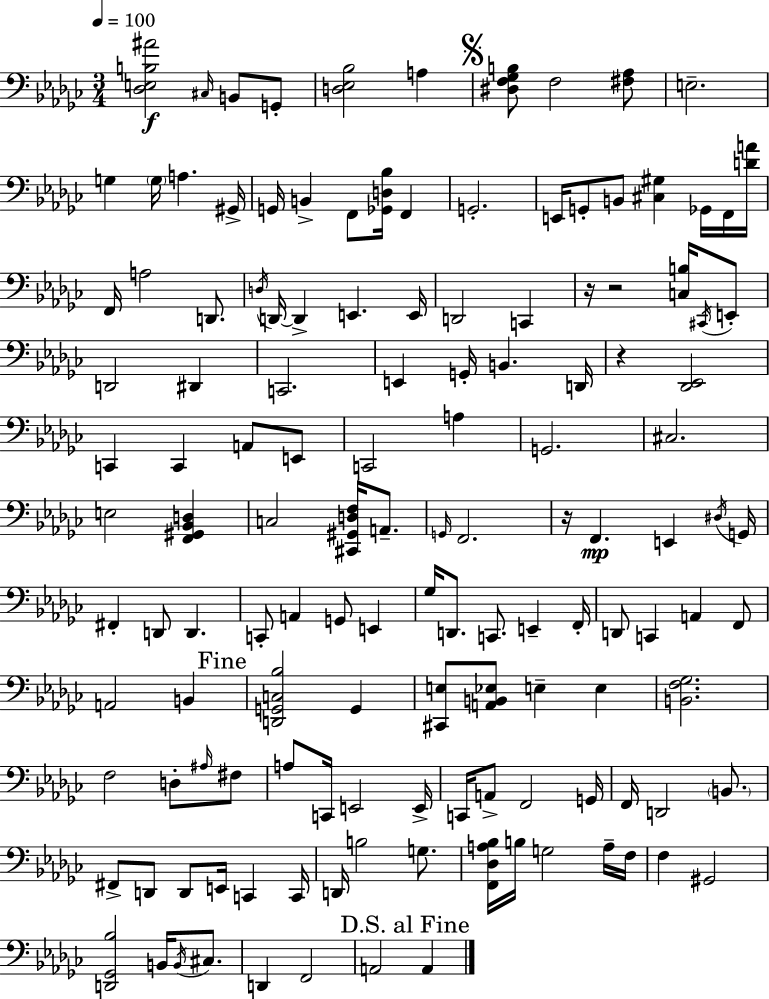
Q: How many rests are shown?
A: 4